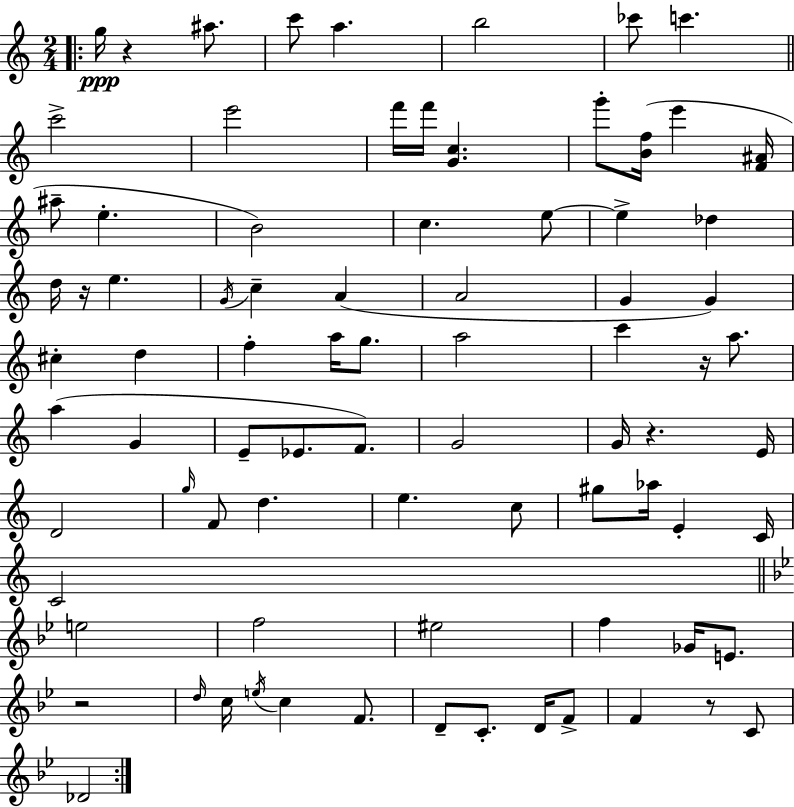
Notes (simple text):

G5/s R/q A#5/e. C6/e A5/q. B5/h Cb6/e C6/q. C6/h E6/h F6/s F6/s [G4,C5]/q. G6/e [B4,F5]/s E6/q [F4,A#4]/s A#5/e E5/q. B4/h C5/q. E5/e E5/q Db5/q D5/s R/s E5/q. {G4/s} C5/q A4/q A4/h G4/q G4/q C#5/q D5/q F5/q A5/s G5/e. A5/h C6/q R/s A5/e. A5/q G4/q E4/e Eb4/e. F4/e. G4/h G4/s R/q. E4/s D4/h {G5/s} F4/e D5/q. E5/q. C5/e G#5/e Ab5/s E4/q C4/s C4/h E5/h F5/h E#5/h F5/q Gb4/s E4/e. R/h {D5/s} C5/s {E5/s} C5/q F4/e. D4/e C4/e. D4/s F4/e F4/q R/e C4/e Db4/h